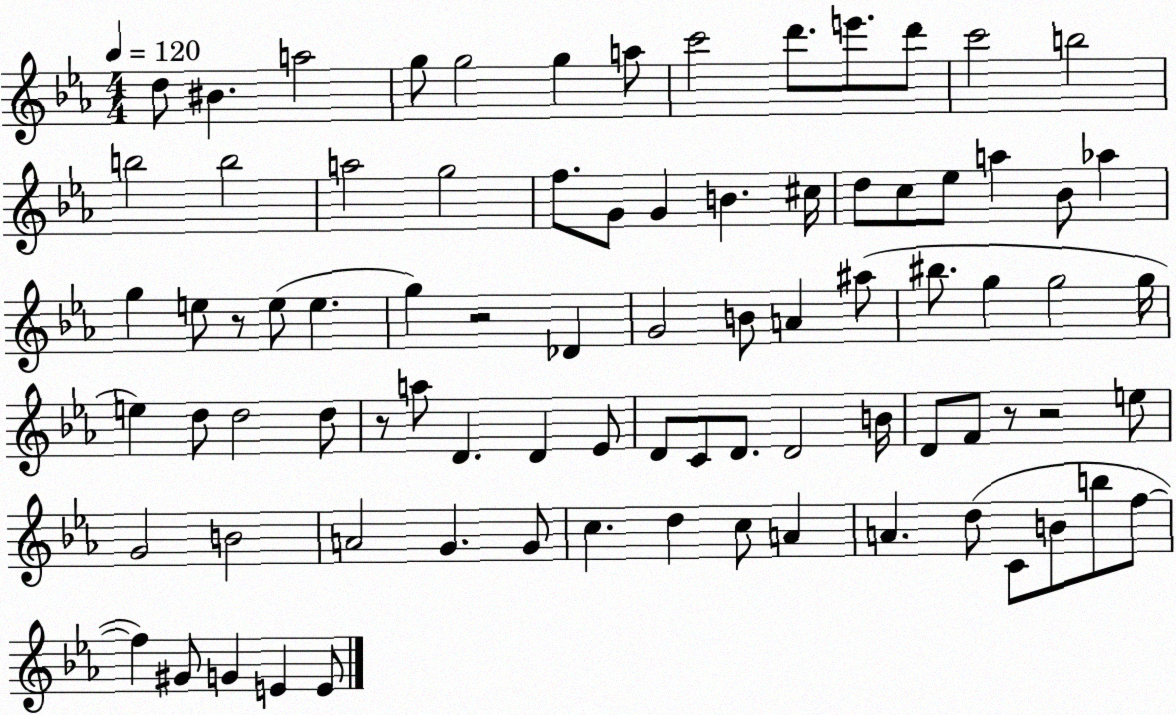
X:1
T:
M:4/4
L:1/8
Q:1/4=120
K:Eb
d ^B3 =a4 | g g4 g2 =a | c'4 d'3/2 =e'3/2 d' | c'4 =b4 |
=b4 =b4 | =a4 g4 | f3/2 G G2 =B3 ^c/2 | d c e =a2 B _a2 |
g2 =e z (=e =e3 | g2) z4 _D2 | G4 =B =A2 (^a | ^b3/2 g2 g4 g/2 |
=e2) d d4 d | z =a D3 D2 E | D C D3/2 D4 =B/2 | D F z z4 =e |
G4 =B4 | =A4 G3 G | c3 d2 c =A2 | =A3 (d C =B =b f- |
f2) ^G =G2 =E2 =E |]